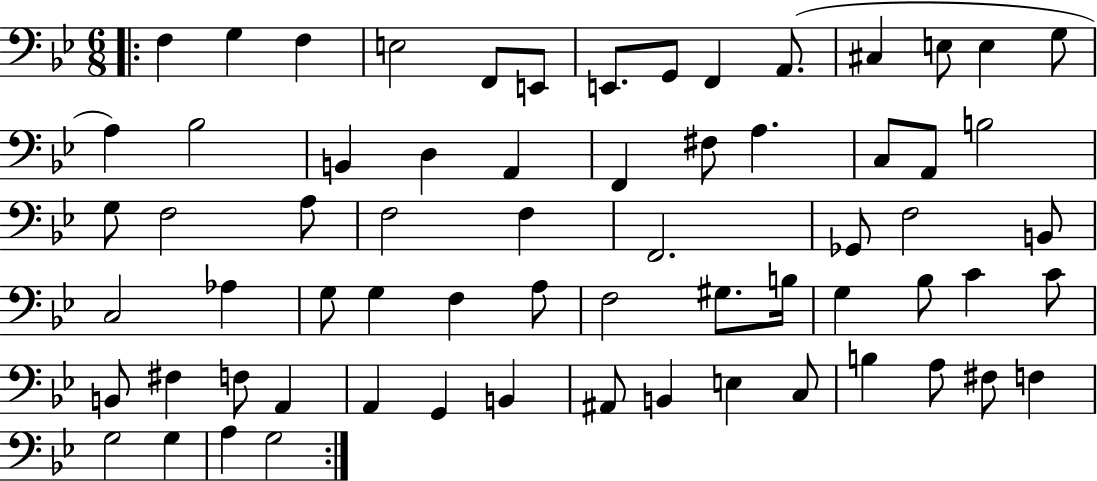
{
  \clef bass
  \numericTimeSignature
  \time 6/8
  \key bes \major
  \repeat volta 2 { \bar ".|:" f4 g4 f4 | e2 f,8 e,8 | e,8. g,8 f,4 a,8.( | cis4 e8 e4 g8 | \break a4) bes2 | b,4 d4 a,4 | f,4 fis8 a4. | c8 a,8 b2 | \break g8 f2 a8 | f2 f4 | f,2. | ges,8 f2 b,8 | \break c2 aes4 | g8 g4 f4 a8 | f2 gis8. b16 | g4 bes8 c'4 c'8 | \break b,8 fis4 f8 a,4 | a,4 g,4 b,4 | ais,8 b,4 e4 c8 | b4 a8 fis8 f4 | \break g2 g4 | a4 g2 | }
}